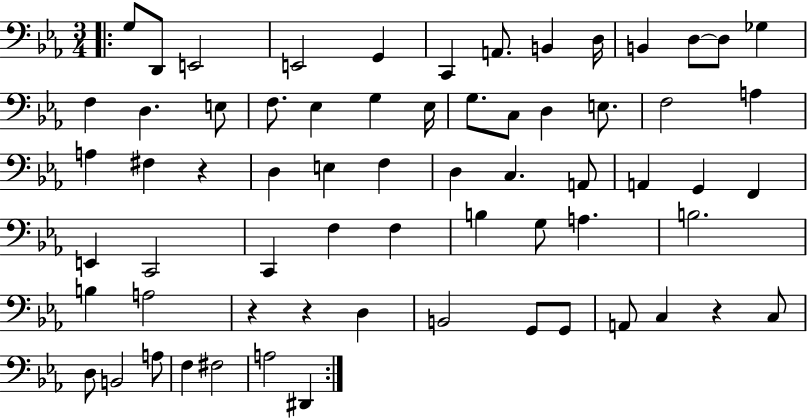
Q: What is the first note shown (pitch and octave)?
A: G3